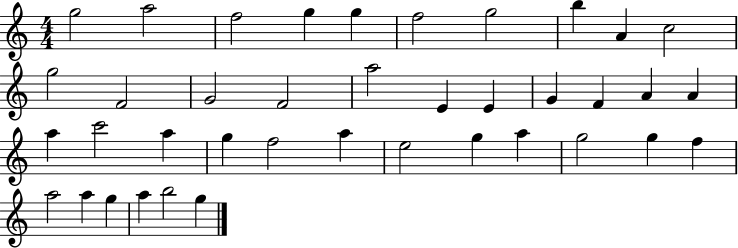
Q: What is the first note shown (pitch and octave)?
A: G5